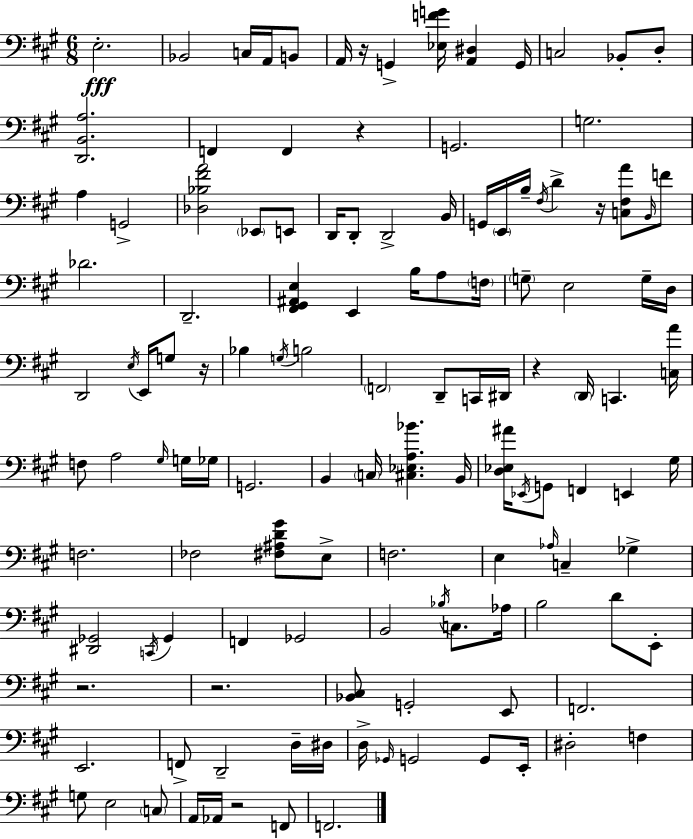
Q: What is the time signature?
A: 6/8